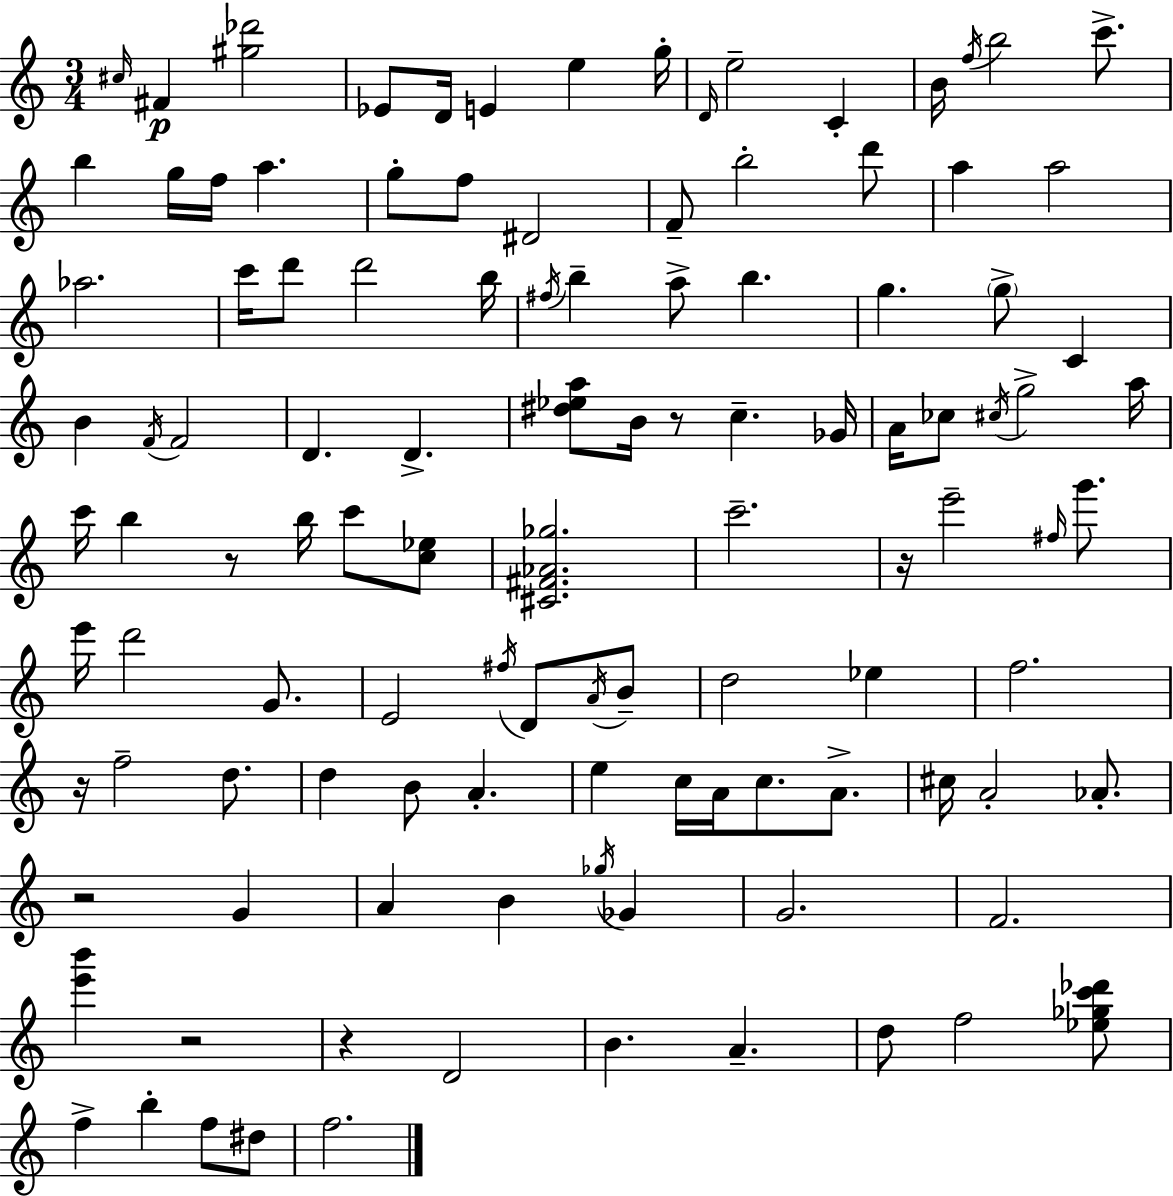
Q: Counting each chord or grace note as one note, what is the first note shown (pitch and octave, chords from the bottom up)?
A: C#5